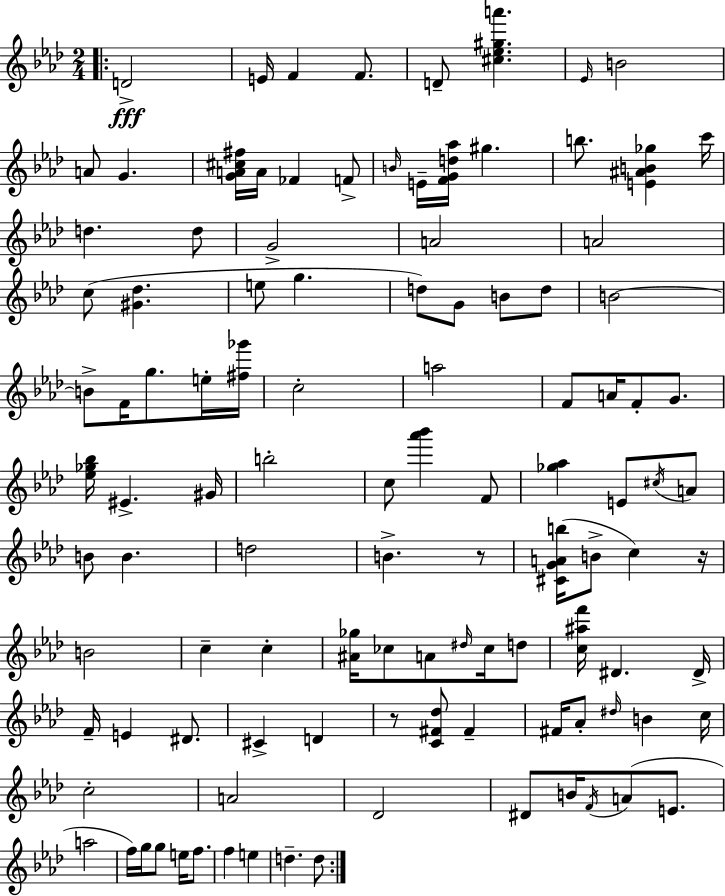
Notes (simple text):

D4/h E4/s F4/q F4/e. D4/e [C#5,Eb5,G#5,A6]/q. {Eb4/s} B4/h A4/e G4/q. [G4,A4,C#5,F#5]/s A4/s Fb4/q F4/e {B4/s} E4/s [F4,G4,D5,Ab5]/s G#5/q. B5/e. [E4,A#4,B4,Gb5]/q C6/s D5/q. D5/e G4/h A4/h A4/h C5/e [G#4,Db5]/q. E5/e G5/q. D5/e G4/e B4/e D5/e B4/h B4/e F4/s G5/e. E5/s [F#5,Gb6]/s C5/h A5/h F4/e A4/s F4/e G4/e. [Eb5,Gb5,Bb5]/s E#4/q. G#4/s B5/h C5/e [Ab6,Bb6]/q F4/e [Gb5,Ab5]/q E4/e {C#5/s} A4/e B4/e B4/q. D5/h B4/q. R/e [C#4,G4,A4,B5]/s B4/e C5/q R/s B4/h C5/q C5/q [A#4,Gb5]/s Cb5/e A4/e {D#5/s} Cb5/s D5/e [C5,A#5,F6]/s D#4/q. D#4/s F4/s E4/q D#4/e. C#4/q D4/q R/e [C4,F#4,Db5]/e F#4/q F#4/s Ab4/e {D#5/s} B4/q C5/s C5/h A4/h Db4/h D#4/e B4/s {F4/s} A4/e E4/e. A5/h F5/s G5/s G5/e E5/s F5/e. F5/q E5/q D5/q. D5/e